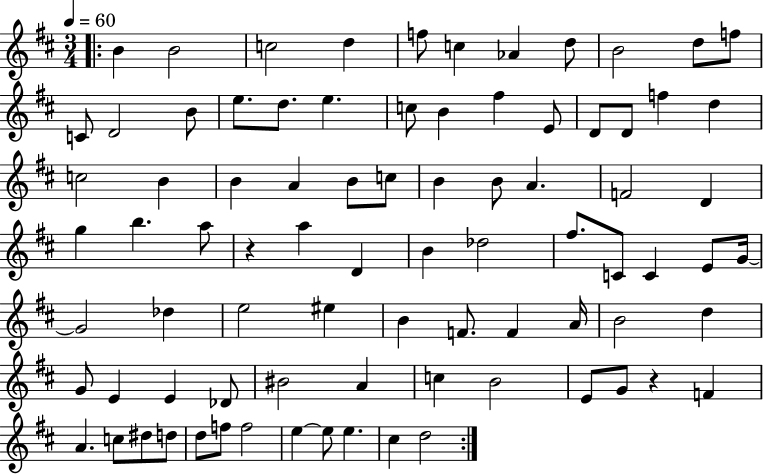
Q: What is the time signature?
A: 3/4